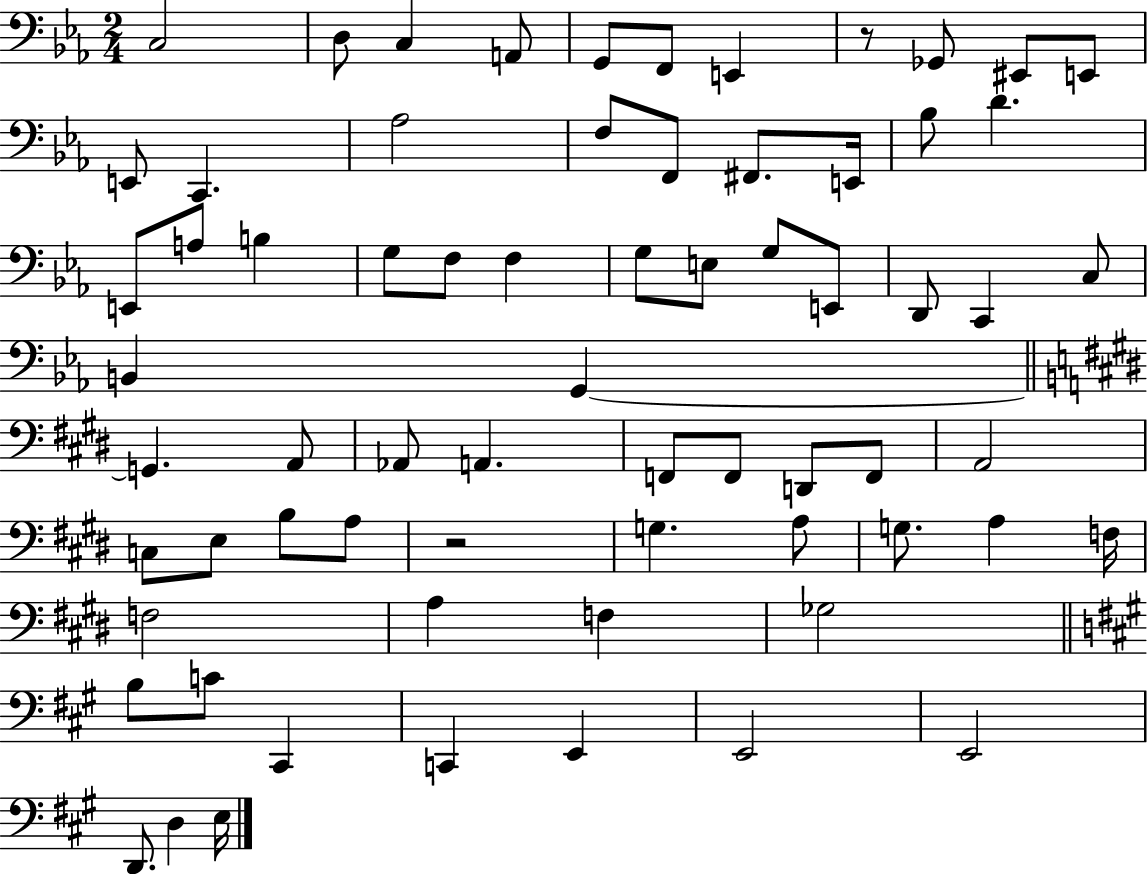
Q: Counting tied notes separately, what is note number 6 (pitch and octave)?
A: F2